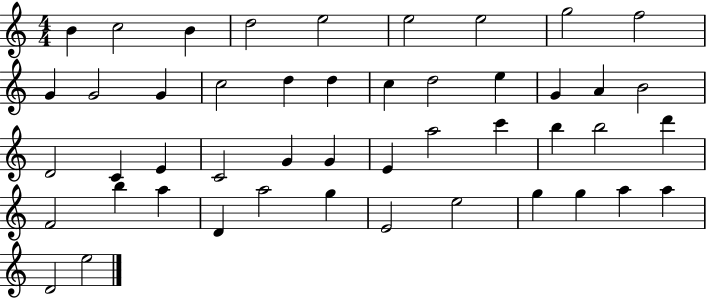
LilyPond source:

{
  \clef treble
  \numericTimeSignature
  \time 4/4
  \key c \major
  b'4 c''2 b'4 | d''2 e''2 | e''2 e''2 | g''2 f''2 | \break g'4 g'2 g'4 | c''2 d''4 d''4 | c''4 d''2 e''4 | g'4 a'4 b'2 | \break d'2 c'4 e'4 | c'2 g'4 g'4 | e'4 a''2 c'''4 | b''4 b''2 d'''4 | \break f'2 b''4 a''4 | d'4 a''2 g''4 | e'2 e''2 | g''4 g''4 a''4 a''4 | \break d'2 e''2 | \bar "|."
}